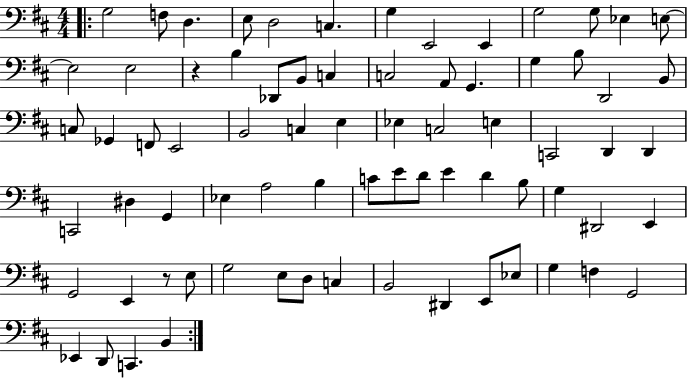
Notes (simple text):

G3/h F3/e D3/q. E3/e D3/h C3/q. G3/q E2/h E2/q G3/h G3/e Eb3/q E3/e E3/h E3/h R/q B3/q Db2/e B2/e C3/q C3/h A2/e G2/q. G3/q B3/e D2/h B2/e C3/e Gb2/q F2/e E2/h B2/h C3/q E3/q Eb3/q C3/h E3/q C2/h D2/q D2/q C2/h D#3/q G2/q Eb3/q A3/h B3/q C4/e E4/e D4/e E4/q D4/q B3/e G3/q D#2/h E2/q G2/h E2/q R/e E3/e G3/h E3/e D3/e C3/q B2/h D#2/q E2/e Eb3/e G3/q F3/q G2/h Eb2/q D2/e C2/q. B2/q